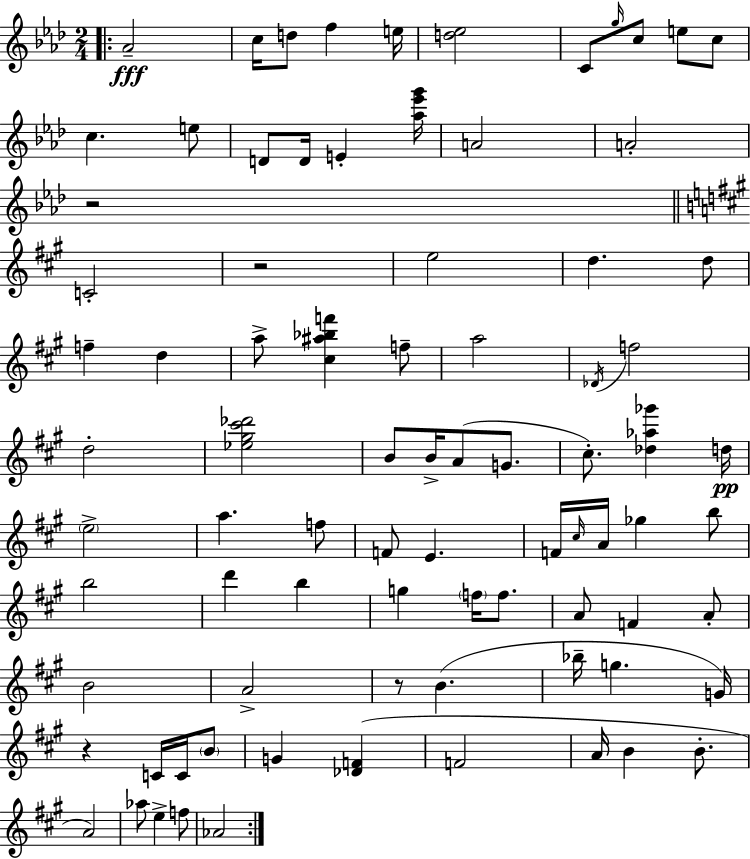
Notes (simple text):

Ab4/h C5/s D5/e F5/q E5/s [D5,Eb5]/h C4/e {G5/s} C5/e E5/e C5/e C5/q. E5/e D4/e D4/s E4/q [Ab5,Eb6,G6]/s A4/h A4/h R/h C4/h R/h E5/h D5/q. D5/e F5/q D5/q A5/e [C#5,A#5,Bb5,F6]/q F5/e A5/h {Db4/s} F5/h D5/h [Eb5,G#5,C#6,Db6]/h B4/e B4/s A4/e G4/e. C#5/e. [Db5,Ab5,Gb6]/q D5/s E5/h A5/q. F5/e F4/e E4/q. F4/s {C#5/s} A4/s Gb5/q B5/e B5/h D6/q B5/q G5/q F5/s F5/e. A4/e F4/q A4/e B4/h A4/h R/e B4/q. Bb5/s G5/q. G4/s R/q C4/s C4/s B4/e G4/q [Db4,F4]/q F4/h A4/s B4/q B4/e. A4/h Ab5/e E5/q F5/e Ab4/h